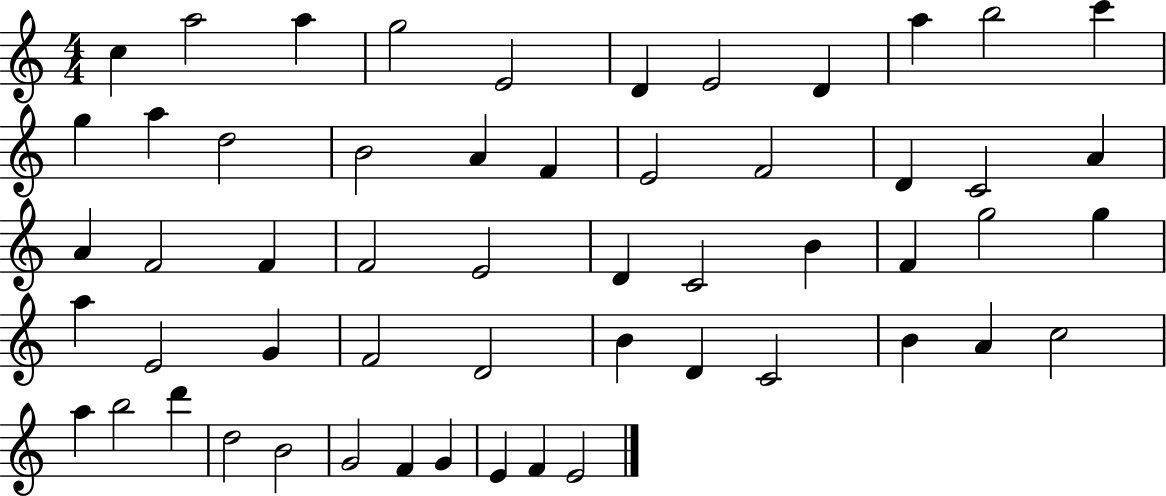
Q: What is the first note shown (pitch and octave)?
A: C5